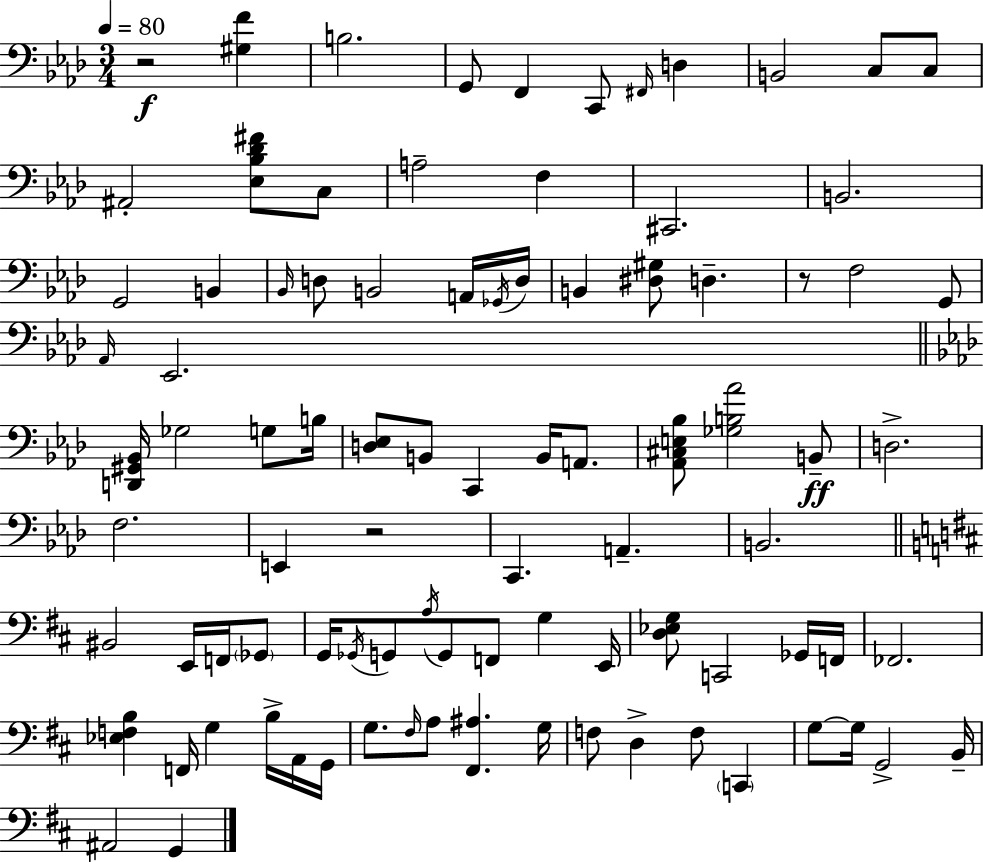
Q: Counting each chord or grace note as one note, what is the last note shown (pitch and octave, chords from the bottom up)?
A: G2